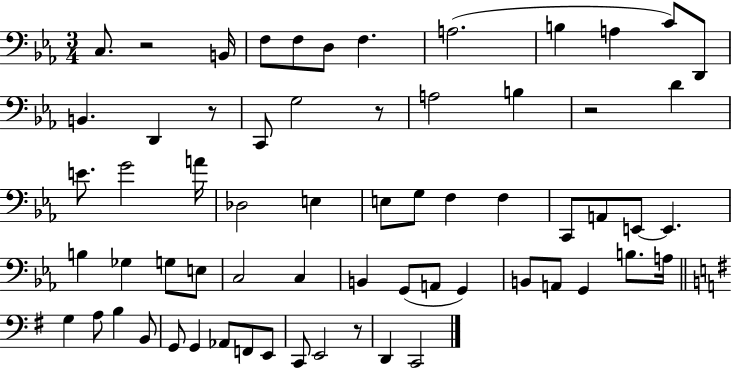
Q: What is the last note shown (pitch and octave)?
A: C2